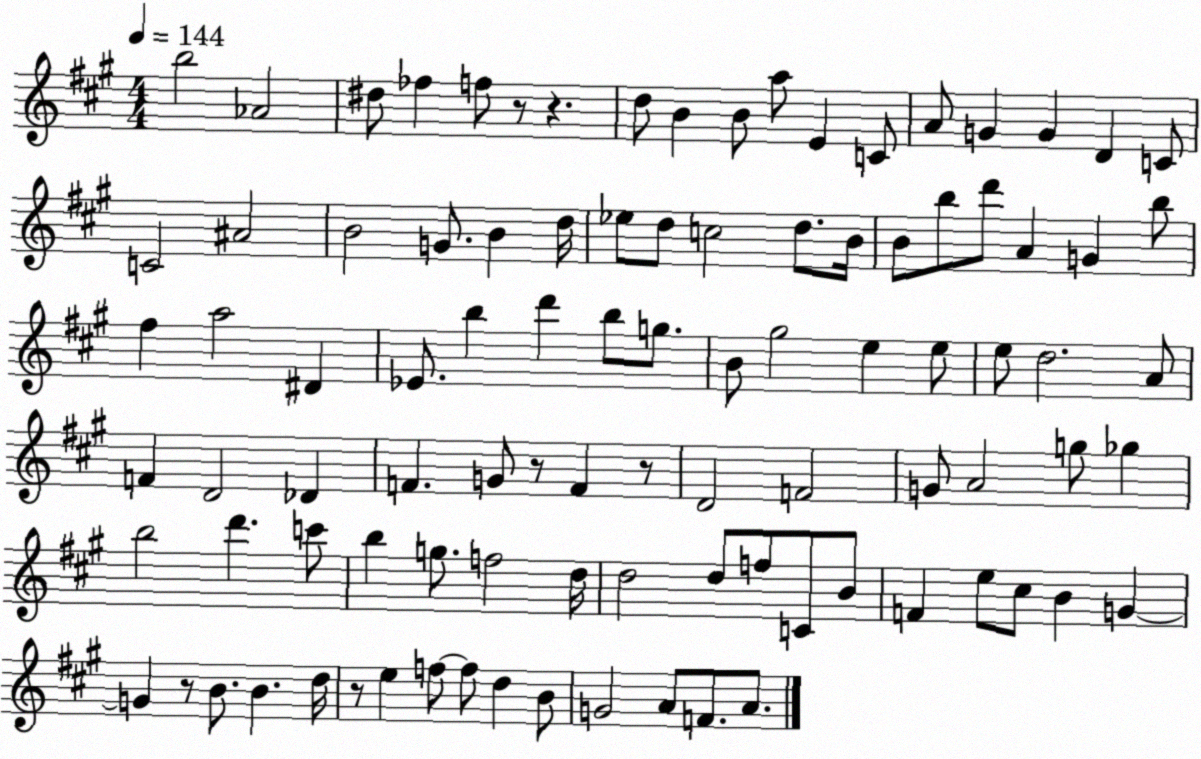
X:1
T:
M:4/4
L:1/8
Q:1/4=144
K:A
b4 _A4 | ^d _f2 =f z z3 | d B2 B a E2 =C | A =G2 =G2 D2 =C |
=C4 ^A4 | B4 =G3/2 B2 d/2 | _e d =c4 d3/2 B/2 | B b d' A2 =G2 b |
f2 a4 ^D2 | _E3/2 b2 d'2 b =g3/2 | B g4 e2 e | e d6 A |
=F2 D4 _D2 | =F3 =G z =F2 z | D4 =F4 | =G A4 =g _g2 |
b4 d'3 =c' | b2 =g3/2 =f4 d/2 | d4 d =f =C B | =F2 e c B2 =G2- |
=G2 z B3/2 B3 d/2 | z e2 =f- =f d2 B | =G4 A =F3/2 A3/2 |]